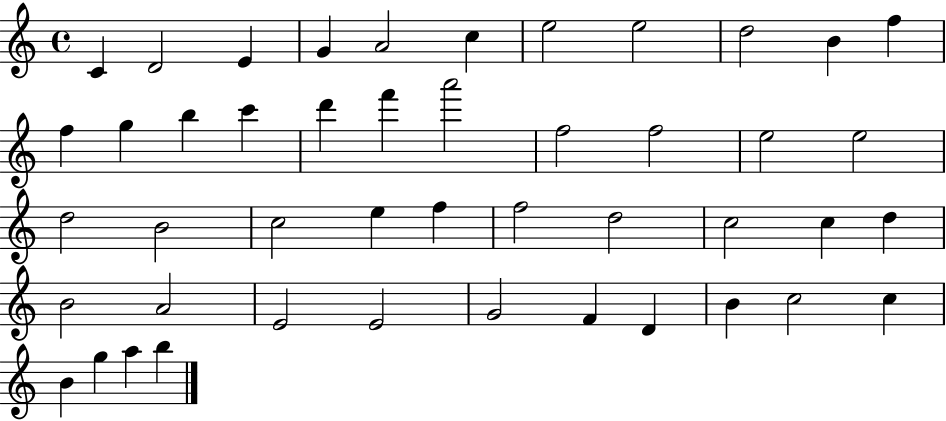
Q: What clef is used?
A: treble